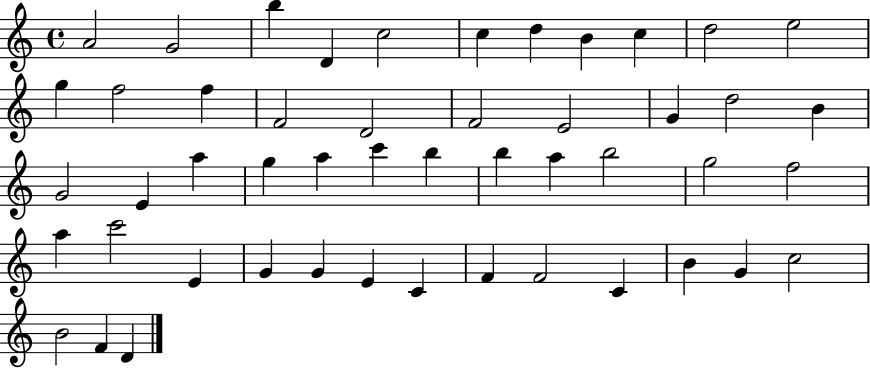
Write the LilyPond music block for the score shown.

{
  \clef treble
  \time 4/4
  \defaultTimeSignature
  \key c \major
  a'2 g'2 | b''4 d'4 c''2 | c''4 d''4 b'4 c''4 | d''2 e''2 | \break g''4 f''2 f''4 | f'2 d'2 | f'2 e'2 | g'4 d''2 b'4 | \break g'2 e'4 a''4 | g''4 a''4 c'''4 b''4 | b''4 a''4 b''2 | g''2 f''2 | \break a''4 c'''2 e'4 | g'4 g'4 e'4 c'4 | f'4 f'2 c'4 | b'4 g'4 c''2 | \break b'2 f'4 d'4 | \bar "|."
}